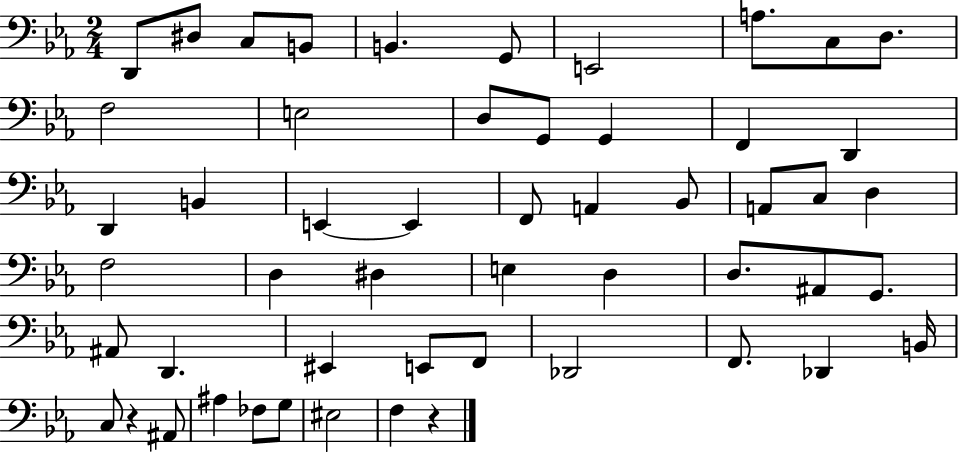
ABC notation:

X:1
T:
M:2/4
L:1/8
K:Eb clef=bass
D,, ^D, C, =B,, | =B,,3 G,, | =E,,4 | =A,3/2 C, D,3/2 |
F,4 | =E,4 | D, G,, G,,2 | F,,2 D,,2 |
D,,2 =B,,2 | =E,,2- =E,,2 | F,, =A,,2 B,, | =A,, C, D,2 |
F,4 | D,2 ^D,2 | =E,2 D,2 | D,3/2 ^A,, G,,3/2 |
^A,, D,,3 | ^E,,2 =E,, F,, | _D,,4 | F,,3/2 _D,,2 =B,,/2 |
C, z2 ^A,, | ^A,2 _F, G, | ^E,4 | F,2 z2 |]